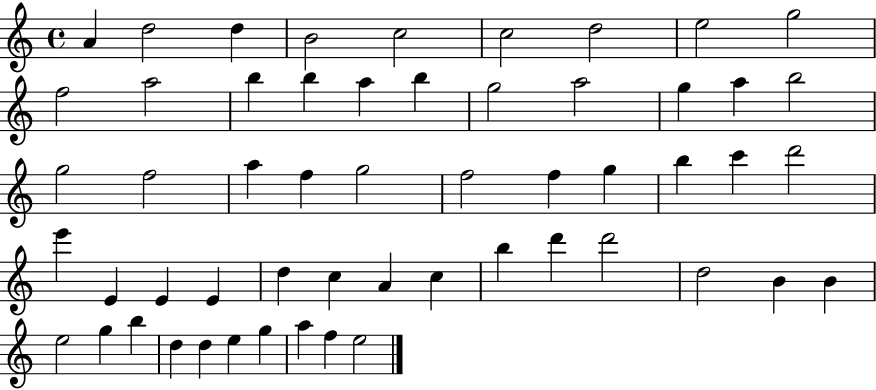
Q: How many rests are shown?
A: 0